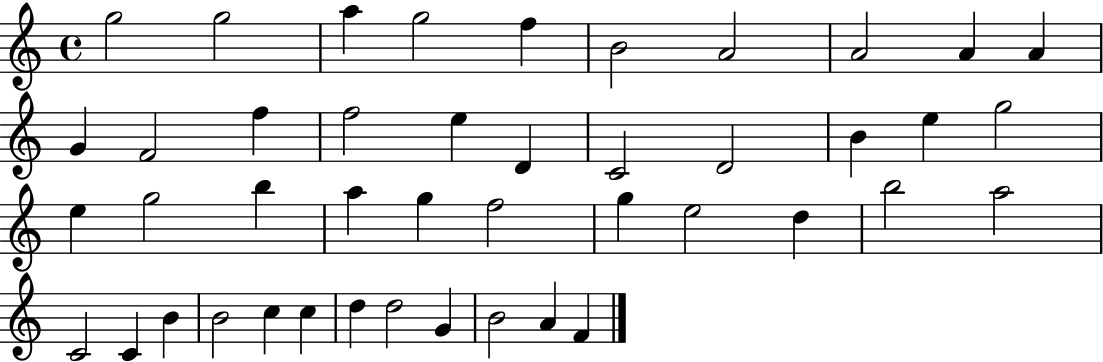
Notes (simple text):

G5/h G5/h A5/q G5/h F5/q B4/h A4/h A4/h A4/q A4/q G4/q F4/h F5/q F5/h E5/q D4/q C4/h D4/h B4/q E5/q G5/h E5/q G5/h B5/q A5/q G5/q F5/h G5/q E5/h D5/q B5/h A5/h C4/h C4/q B4/q B4/h C5/q C5/q D5/q D5/h G4/q B4/h A4/q F4/q